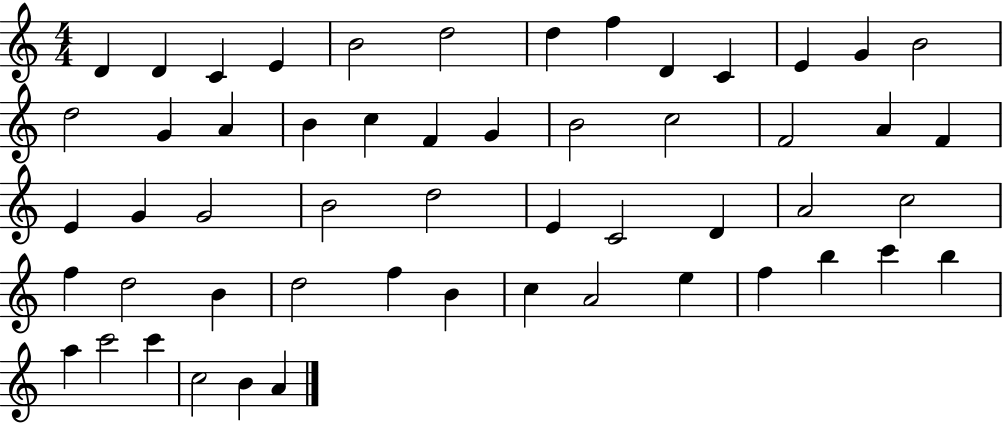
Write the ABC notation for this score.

X:1
T:
M:4/4
L:1/8
K:C
D2 D2 C2 E2 | B4 d4 | d2 f2 D2 C2 | E2 G2 B4 |
d4 G2 A2 | B2 c2 F2 G2 | B4 c4 | F4 A2 F2 |
E2 G2 G4 | B4 d4 | E2 C4 D2 | A4 c4 |
f2 d4 B2 | d4 f2 B2 | c2 A4 e2 | f2 b2 c'2 b2 |
a2 c'4 c'2 | c4 B2 A2 |]